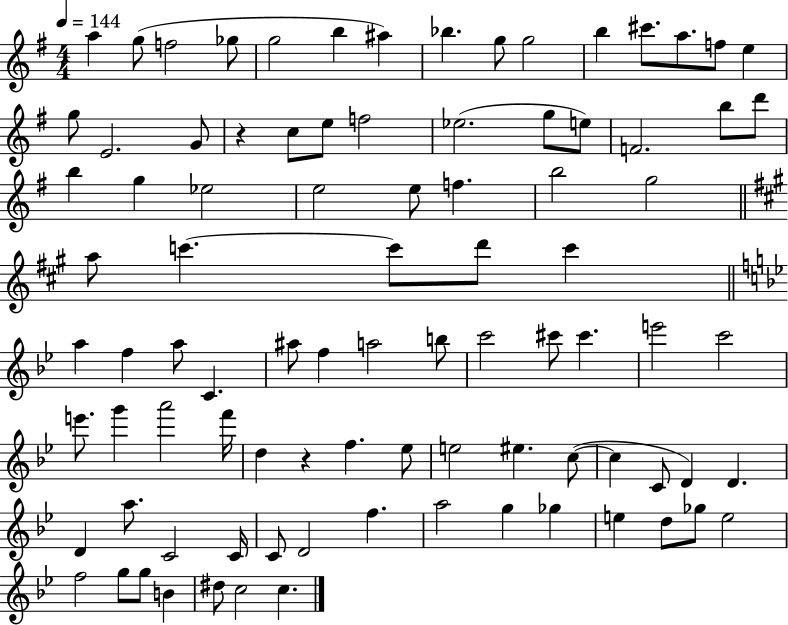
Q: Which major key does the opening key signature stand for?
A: G major